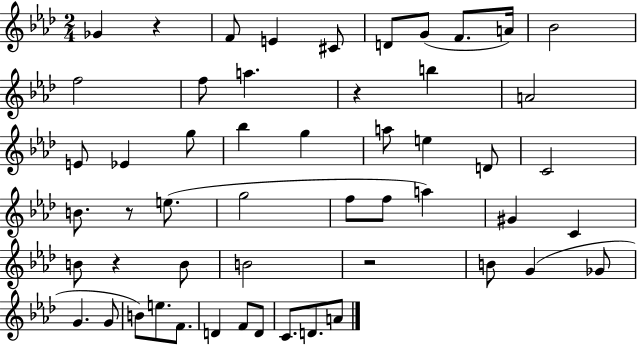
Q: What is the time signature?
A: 2/4